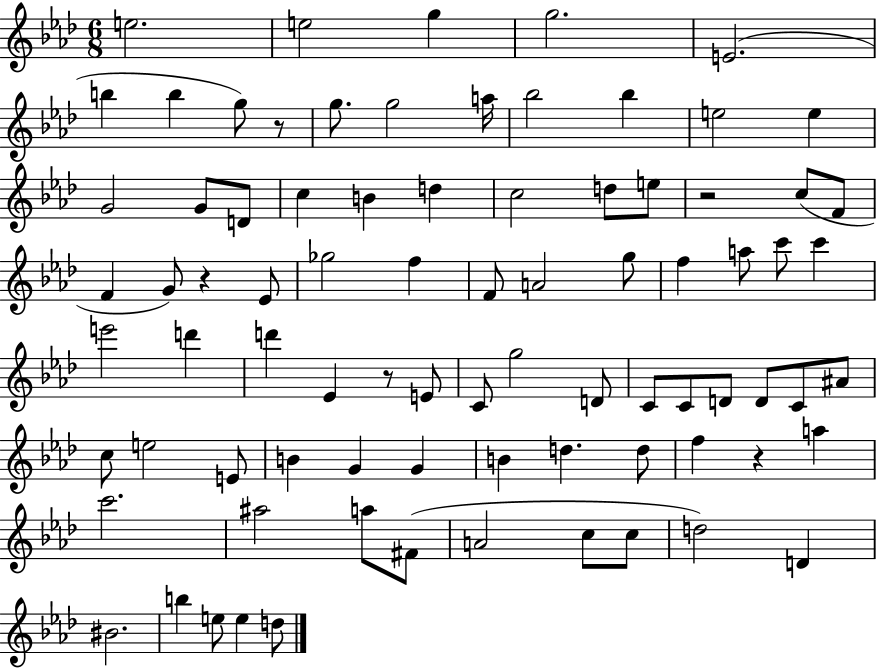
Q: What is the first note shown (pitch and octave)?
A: E5